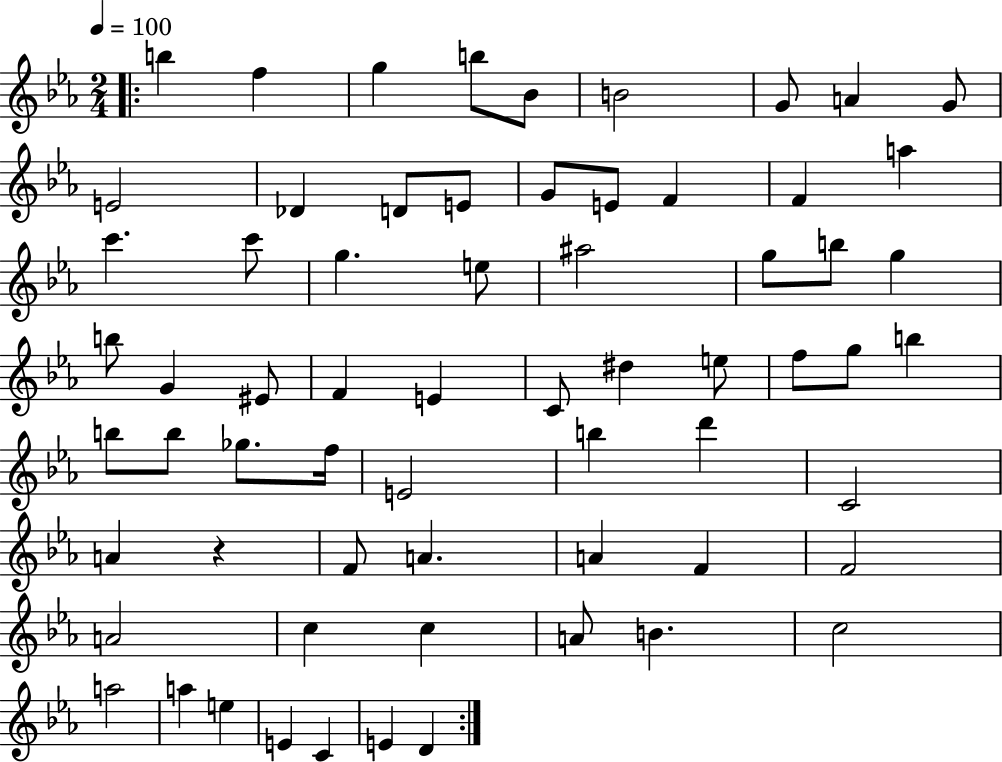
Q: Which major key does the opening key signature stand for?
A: Eb major